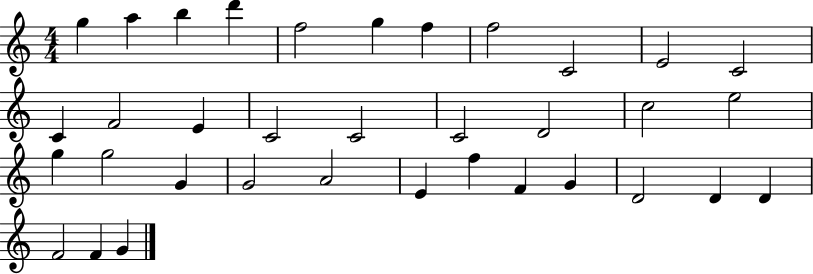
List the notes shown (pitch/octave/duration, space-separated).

G5/q A5/q B5/q D6/q F5/h G5/q F5/q F5/h C4/h E4/h C4/h C4/q F4/h E4/q C4/h C4/h C4/h D4/h C5/h E5/h G5/q G5/h G4/q G4/h A4/h E4/q F5/q F4/q G4/q D4/h D4/q D4/q F4/h F4/q G4/q